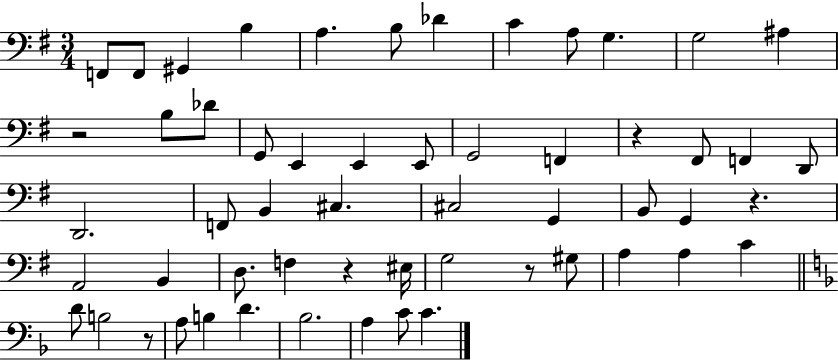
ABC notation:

X:1
T:
M:3/4
L:1/8
K:G clef=bass
=F,, =F,, ^G,,2 B,2 | A,3 B, _D2 | C2 A, G,3 | G,4 ^A,2 |
z4 B, _D | G,, E,,2 E,,2 E,, | G,,4 =F,,2 | z2 F,, =F,,2 D,, |
D,,6 | =F,, B,,2 ^C,3 | ^C,4 G,,2 | B,, G,,2 z3 |
A,,4 B,,2 | D,3/2 =F,2 z2 ^E,/2 | G,4 z ^G, | A,2 A,2 C2 ||
K:Dm clef=bass
D =B,4 z | A, =B,2 D3 | B,6 | A,2 C C3 |]